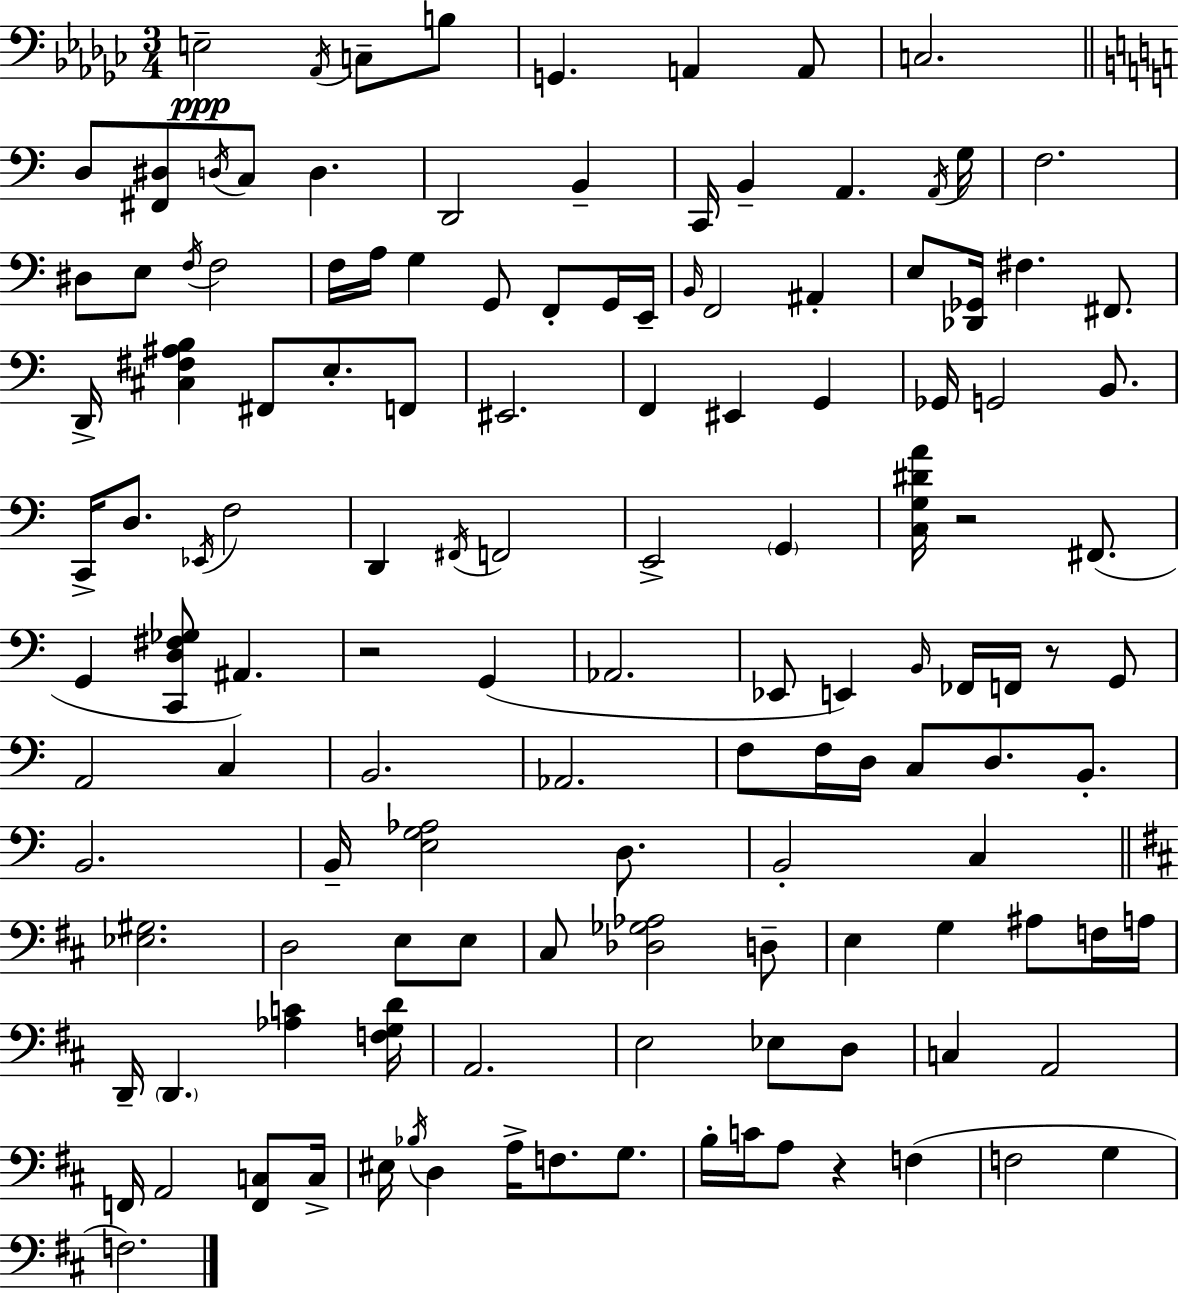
X:1
T:
M:3/4
L:1/8
K:Ebm clef=bass
!ppp!!tenuto!=E,4 {/A,,/2} !tenuto!=C, =B, | =G,,3 =A,,2 =A,, | =C,6 ||
K:C clef=bass
D, [^F,,^D,] {/=D,/2} C, =D,3 | D,,4 !tenuto!B,,2 | C,,/2 !tenuto!B,,2 A,,3 {/A,,/2} G,/2 | F,6 |
^D, E, {/F,/2} F,4 | F,/2 A,/2 G,2 G,, .F,, G,,/2 !tenuto!E,,/2 | {B,,/2} F,,4 .^A,,2 | E, [_D,,_G,,]/2 ^F,3 ^F,,3/2 |
!accent!D,,/2 [^C,^F,^A,B,]2 ^F,, .E,3/2 =F,, | ^E,,6 | F,,2 ^E,,2 G,,2 | _G,,/2 =G,,4 B,,3/2 |
!accent!C,,/2 D,3/2 {/_E,,/2} F,4 | D,,2 {/^F,,/2} =F,,4 | !accent!E,,4 G,,2 | [C,G,^DA]/2 z4 (^F,,3/2 |
G,,2 [C,,D,^F,_G,] ^A,,3) | z4 (G,,2 | _A,,6 | _E,, =E,,2) {B,,/2} _F,,/2 =F,,/2 z G,, |
A,,4 C,2 | B,,6 | _A,,6 | F, F,/2 D,/2 C, D,3/2 .B,,3/2 |
B,,6 | !tenuto!B,,/2 [E,G,_A,]4 D,3/2 | .B,,4 C,2 ||
K:Bm clef=bass
[_E,^G,]6 | D,4 E, E, | C, [_D,_G,_A,]4 !tenuto!=D, | E,2 G,2 ^A, =F,/2 =A,/2 |
!tenuto!D,,/2 D,,3 [_A,=C]2 [=F,G,D]/2 | A,,6 | E,4 _E, D, | =C,2 A,,4 |
=F,,/2 A,,4 [=F,,=C,] !accent!=C,/2 | ^E,/2 {/_B,/2} D,2 !accent!A,/2 =F,3/2 G,3/2 | .B,/2 =C/2 A, z2 (=F,2 | =F,4 G,2 |
=F,6) |]